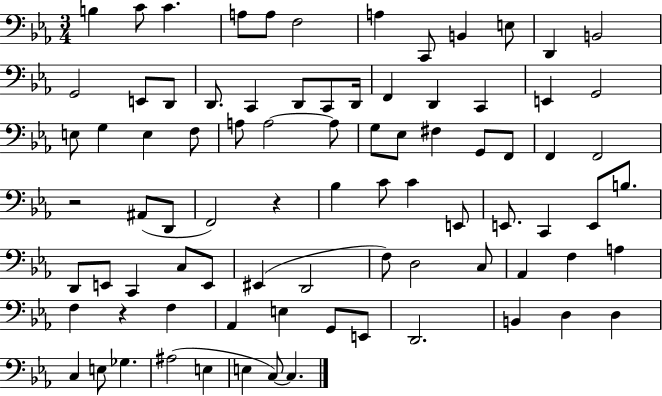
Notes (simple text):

B3/q C4/e C4/q. A3/e A3/e F3/h A3/q C2/e B2/q E3/e D2/q B2/h G2/h E2/e D2/e D2/e. C2/q D2/e C2/e D2/s F2/q D2/q C2/q E2/q G2/h E3/e G3/q E3/q F3/e A3/e A3/h A3/e G3/e Eb3/e F#3/q G2/e F2/e F2/q F2/h R/h A#2/e D2/e F2/h R/q Bb3/q C4/e C4/q E2/e E2/e. C2/q E2/e B3/e. D2/e E2/e C2/q C3/e E2/e E#2/q D2/h F3/e D3/h C3/e Ab2/q F3/q A3/q F3/q R/q F3/q Ab2/q E3/q G2/e E2/e D2/h. B2/q D3/q D3/q C3/q E3/e Gb3/q. A#3/h E3/q E3/q C3/e C3/q.